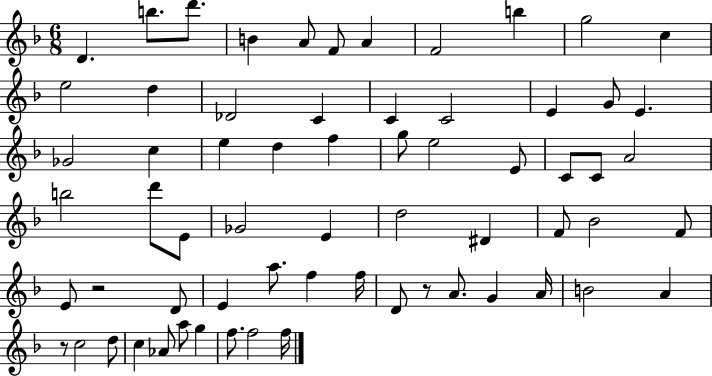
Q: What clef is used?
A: treble